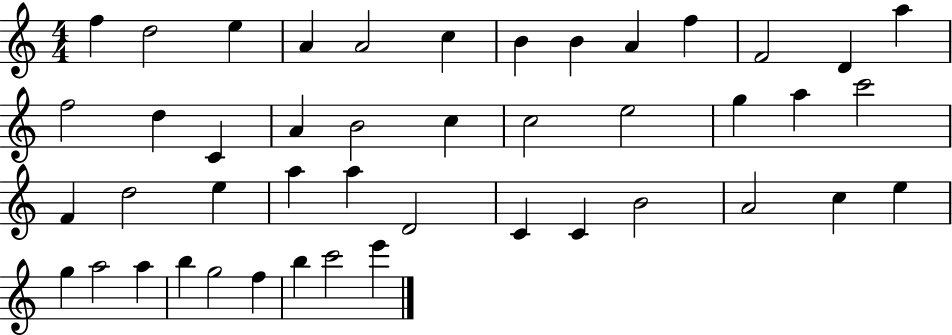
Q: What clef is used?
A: treble